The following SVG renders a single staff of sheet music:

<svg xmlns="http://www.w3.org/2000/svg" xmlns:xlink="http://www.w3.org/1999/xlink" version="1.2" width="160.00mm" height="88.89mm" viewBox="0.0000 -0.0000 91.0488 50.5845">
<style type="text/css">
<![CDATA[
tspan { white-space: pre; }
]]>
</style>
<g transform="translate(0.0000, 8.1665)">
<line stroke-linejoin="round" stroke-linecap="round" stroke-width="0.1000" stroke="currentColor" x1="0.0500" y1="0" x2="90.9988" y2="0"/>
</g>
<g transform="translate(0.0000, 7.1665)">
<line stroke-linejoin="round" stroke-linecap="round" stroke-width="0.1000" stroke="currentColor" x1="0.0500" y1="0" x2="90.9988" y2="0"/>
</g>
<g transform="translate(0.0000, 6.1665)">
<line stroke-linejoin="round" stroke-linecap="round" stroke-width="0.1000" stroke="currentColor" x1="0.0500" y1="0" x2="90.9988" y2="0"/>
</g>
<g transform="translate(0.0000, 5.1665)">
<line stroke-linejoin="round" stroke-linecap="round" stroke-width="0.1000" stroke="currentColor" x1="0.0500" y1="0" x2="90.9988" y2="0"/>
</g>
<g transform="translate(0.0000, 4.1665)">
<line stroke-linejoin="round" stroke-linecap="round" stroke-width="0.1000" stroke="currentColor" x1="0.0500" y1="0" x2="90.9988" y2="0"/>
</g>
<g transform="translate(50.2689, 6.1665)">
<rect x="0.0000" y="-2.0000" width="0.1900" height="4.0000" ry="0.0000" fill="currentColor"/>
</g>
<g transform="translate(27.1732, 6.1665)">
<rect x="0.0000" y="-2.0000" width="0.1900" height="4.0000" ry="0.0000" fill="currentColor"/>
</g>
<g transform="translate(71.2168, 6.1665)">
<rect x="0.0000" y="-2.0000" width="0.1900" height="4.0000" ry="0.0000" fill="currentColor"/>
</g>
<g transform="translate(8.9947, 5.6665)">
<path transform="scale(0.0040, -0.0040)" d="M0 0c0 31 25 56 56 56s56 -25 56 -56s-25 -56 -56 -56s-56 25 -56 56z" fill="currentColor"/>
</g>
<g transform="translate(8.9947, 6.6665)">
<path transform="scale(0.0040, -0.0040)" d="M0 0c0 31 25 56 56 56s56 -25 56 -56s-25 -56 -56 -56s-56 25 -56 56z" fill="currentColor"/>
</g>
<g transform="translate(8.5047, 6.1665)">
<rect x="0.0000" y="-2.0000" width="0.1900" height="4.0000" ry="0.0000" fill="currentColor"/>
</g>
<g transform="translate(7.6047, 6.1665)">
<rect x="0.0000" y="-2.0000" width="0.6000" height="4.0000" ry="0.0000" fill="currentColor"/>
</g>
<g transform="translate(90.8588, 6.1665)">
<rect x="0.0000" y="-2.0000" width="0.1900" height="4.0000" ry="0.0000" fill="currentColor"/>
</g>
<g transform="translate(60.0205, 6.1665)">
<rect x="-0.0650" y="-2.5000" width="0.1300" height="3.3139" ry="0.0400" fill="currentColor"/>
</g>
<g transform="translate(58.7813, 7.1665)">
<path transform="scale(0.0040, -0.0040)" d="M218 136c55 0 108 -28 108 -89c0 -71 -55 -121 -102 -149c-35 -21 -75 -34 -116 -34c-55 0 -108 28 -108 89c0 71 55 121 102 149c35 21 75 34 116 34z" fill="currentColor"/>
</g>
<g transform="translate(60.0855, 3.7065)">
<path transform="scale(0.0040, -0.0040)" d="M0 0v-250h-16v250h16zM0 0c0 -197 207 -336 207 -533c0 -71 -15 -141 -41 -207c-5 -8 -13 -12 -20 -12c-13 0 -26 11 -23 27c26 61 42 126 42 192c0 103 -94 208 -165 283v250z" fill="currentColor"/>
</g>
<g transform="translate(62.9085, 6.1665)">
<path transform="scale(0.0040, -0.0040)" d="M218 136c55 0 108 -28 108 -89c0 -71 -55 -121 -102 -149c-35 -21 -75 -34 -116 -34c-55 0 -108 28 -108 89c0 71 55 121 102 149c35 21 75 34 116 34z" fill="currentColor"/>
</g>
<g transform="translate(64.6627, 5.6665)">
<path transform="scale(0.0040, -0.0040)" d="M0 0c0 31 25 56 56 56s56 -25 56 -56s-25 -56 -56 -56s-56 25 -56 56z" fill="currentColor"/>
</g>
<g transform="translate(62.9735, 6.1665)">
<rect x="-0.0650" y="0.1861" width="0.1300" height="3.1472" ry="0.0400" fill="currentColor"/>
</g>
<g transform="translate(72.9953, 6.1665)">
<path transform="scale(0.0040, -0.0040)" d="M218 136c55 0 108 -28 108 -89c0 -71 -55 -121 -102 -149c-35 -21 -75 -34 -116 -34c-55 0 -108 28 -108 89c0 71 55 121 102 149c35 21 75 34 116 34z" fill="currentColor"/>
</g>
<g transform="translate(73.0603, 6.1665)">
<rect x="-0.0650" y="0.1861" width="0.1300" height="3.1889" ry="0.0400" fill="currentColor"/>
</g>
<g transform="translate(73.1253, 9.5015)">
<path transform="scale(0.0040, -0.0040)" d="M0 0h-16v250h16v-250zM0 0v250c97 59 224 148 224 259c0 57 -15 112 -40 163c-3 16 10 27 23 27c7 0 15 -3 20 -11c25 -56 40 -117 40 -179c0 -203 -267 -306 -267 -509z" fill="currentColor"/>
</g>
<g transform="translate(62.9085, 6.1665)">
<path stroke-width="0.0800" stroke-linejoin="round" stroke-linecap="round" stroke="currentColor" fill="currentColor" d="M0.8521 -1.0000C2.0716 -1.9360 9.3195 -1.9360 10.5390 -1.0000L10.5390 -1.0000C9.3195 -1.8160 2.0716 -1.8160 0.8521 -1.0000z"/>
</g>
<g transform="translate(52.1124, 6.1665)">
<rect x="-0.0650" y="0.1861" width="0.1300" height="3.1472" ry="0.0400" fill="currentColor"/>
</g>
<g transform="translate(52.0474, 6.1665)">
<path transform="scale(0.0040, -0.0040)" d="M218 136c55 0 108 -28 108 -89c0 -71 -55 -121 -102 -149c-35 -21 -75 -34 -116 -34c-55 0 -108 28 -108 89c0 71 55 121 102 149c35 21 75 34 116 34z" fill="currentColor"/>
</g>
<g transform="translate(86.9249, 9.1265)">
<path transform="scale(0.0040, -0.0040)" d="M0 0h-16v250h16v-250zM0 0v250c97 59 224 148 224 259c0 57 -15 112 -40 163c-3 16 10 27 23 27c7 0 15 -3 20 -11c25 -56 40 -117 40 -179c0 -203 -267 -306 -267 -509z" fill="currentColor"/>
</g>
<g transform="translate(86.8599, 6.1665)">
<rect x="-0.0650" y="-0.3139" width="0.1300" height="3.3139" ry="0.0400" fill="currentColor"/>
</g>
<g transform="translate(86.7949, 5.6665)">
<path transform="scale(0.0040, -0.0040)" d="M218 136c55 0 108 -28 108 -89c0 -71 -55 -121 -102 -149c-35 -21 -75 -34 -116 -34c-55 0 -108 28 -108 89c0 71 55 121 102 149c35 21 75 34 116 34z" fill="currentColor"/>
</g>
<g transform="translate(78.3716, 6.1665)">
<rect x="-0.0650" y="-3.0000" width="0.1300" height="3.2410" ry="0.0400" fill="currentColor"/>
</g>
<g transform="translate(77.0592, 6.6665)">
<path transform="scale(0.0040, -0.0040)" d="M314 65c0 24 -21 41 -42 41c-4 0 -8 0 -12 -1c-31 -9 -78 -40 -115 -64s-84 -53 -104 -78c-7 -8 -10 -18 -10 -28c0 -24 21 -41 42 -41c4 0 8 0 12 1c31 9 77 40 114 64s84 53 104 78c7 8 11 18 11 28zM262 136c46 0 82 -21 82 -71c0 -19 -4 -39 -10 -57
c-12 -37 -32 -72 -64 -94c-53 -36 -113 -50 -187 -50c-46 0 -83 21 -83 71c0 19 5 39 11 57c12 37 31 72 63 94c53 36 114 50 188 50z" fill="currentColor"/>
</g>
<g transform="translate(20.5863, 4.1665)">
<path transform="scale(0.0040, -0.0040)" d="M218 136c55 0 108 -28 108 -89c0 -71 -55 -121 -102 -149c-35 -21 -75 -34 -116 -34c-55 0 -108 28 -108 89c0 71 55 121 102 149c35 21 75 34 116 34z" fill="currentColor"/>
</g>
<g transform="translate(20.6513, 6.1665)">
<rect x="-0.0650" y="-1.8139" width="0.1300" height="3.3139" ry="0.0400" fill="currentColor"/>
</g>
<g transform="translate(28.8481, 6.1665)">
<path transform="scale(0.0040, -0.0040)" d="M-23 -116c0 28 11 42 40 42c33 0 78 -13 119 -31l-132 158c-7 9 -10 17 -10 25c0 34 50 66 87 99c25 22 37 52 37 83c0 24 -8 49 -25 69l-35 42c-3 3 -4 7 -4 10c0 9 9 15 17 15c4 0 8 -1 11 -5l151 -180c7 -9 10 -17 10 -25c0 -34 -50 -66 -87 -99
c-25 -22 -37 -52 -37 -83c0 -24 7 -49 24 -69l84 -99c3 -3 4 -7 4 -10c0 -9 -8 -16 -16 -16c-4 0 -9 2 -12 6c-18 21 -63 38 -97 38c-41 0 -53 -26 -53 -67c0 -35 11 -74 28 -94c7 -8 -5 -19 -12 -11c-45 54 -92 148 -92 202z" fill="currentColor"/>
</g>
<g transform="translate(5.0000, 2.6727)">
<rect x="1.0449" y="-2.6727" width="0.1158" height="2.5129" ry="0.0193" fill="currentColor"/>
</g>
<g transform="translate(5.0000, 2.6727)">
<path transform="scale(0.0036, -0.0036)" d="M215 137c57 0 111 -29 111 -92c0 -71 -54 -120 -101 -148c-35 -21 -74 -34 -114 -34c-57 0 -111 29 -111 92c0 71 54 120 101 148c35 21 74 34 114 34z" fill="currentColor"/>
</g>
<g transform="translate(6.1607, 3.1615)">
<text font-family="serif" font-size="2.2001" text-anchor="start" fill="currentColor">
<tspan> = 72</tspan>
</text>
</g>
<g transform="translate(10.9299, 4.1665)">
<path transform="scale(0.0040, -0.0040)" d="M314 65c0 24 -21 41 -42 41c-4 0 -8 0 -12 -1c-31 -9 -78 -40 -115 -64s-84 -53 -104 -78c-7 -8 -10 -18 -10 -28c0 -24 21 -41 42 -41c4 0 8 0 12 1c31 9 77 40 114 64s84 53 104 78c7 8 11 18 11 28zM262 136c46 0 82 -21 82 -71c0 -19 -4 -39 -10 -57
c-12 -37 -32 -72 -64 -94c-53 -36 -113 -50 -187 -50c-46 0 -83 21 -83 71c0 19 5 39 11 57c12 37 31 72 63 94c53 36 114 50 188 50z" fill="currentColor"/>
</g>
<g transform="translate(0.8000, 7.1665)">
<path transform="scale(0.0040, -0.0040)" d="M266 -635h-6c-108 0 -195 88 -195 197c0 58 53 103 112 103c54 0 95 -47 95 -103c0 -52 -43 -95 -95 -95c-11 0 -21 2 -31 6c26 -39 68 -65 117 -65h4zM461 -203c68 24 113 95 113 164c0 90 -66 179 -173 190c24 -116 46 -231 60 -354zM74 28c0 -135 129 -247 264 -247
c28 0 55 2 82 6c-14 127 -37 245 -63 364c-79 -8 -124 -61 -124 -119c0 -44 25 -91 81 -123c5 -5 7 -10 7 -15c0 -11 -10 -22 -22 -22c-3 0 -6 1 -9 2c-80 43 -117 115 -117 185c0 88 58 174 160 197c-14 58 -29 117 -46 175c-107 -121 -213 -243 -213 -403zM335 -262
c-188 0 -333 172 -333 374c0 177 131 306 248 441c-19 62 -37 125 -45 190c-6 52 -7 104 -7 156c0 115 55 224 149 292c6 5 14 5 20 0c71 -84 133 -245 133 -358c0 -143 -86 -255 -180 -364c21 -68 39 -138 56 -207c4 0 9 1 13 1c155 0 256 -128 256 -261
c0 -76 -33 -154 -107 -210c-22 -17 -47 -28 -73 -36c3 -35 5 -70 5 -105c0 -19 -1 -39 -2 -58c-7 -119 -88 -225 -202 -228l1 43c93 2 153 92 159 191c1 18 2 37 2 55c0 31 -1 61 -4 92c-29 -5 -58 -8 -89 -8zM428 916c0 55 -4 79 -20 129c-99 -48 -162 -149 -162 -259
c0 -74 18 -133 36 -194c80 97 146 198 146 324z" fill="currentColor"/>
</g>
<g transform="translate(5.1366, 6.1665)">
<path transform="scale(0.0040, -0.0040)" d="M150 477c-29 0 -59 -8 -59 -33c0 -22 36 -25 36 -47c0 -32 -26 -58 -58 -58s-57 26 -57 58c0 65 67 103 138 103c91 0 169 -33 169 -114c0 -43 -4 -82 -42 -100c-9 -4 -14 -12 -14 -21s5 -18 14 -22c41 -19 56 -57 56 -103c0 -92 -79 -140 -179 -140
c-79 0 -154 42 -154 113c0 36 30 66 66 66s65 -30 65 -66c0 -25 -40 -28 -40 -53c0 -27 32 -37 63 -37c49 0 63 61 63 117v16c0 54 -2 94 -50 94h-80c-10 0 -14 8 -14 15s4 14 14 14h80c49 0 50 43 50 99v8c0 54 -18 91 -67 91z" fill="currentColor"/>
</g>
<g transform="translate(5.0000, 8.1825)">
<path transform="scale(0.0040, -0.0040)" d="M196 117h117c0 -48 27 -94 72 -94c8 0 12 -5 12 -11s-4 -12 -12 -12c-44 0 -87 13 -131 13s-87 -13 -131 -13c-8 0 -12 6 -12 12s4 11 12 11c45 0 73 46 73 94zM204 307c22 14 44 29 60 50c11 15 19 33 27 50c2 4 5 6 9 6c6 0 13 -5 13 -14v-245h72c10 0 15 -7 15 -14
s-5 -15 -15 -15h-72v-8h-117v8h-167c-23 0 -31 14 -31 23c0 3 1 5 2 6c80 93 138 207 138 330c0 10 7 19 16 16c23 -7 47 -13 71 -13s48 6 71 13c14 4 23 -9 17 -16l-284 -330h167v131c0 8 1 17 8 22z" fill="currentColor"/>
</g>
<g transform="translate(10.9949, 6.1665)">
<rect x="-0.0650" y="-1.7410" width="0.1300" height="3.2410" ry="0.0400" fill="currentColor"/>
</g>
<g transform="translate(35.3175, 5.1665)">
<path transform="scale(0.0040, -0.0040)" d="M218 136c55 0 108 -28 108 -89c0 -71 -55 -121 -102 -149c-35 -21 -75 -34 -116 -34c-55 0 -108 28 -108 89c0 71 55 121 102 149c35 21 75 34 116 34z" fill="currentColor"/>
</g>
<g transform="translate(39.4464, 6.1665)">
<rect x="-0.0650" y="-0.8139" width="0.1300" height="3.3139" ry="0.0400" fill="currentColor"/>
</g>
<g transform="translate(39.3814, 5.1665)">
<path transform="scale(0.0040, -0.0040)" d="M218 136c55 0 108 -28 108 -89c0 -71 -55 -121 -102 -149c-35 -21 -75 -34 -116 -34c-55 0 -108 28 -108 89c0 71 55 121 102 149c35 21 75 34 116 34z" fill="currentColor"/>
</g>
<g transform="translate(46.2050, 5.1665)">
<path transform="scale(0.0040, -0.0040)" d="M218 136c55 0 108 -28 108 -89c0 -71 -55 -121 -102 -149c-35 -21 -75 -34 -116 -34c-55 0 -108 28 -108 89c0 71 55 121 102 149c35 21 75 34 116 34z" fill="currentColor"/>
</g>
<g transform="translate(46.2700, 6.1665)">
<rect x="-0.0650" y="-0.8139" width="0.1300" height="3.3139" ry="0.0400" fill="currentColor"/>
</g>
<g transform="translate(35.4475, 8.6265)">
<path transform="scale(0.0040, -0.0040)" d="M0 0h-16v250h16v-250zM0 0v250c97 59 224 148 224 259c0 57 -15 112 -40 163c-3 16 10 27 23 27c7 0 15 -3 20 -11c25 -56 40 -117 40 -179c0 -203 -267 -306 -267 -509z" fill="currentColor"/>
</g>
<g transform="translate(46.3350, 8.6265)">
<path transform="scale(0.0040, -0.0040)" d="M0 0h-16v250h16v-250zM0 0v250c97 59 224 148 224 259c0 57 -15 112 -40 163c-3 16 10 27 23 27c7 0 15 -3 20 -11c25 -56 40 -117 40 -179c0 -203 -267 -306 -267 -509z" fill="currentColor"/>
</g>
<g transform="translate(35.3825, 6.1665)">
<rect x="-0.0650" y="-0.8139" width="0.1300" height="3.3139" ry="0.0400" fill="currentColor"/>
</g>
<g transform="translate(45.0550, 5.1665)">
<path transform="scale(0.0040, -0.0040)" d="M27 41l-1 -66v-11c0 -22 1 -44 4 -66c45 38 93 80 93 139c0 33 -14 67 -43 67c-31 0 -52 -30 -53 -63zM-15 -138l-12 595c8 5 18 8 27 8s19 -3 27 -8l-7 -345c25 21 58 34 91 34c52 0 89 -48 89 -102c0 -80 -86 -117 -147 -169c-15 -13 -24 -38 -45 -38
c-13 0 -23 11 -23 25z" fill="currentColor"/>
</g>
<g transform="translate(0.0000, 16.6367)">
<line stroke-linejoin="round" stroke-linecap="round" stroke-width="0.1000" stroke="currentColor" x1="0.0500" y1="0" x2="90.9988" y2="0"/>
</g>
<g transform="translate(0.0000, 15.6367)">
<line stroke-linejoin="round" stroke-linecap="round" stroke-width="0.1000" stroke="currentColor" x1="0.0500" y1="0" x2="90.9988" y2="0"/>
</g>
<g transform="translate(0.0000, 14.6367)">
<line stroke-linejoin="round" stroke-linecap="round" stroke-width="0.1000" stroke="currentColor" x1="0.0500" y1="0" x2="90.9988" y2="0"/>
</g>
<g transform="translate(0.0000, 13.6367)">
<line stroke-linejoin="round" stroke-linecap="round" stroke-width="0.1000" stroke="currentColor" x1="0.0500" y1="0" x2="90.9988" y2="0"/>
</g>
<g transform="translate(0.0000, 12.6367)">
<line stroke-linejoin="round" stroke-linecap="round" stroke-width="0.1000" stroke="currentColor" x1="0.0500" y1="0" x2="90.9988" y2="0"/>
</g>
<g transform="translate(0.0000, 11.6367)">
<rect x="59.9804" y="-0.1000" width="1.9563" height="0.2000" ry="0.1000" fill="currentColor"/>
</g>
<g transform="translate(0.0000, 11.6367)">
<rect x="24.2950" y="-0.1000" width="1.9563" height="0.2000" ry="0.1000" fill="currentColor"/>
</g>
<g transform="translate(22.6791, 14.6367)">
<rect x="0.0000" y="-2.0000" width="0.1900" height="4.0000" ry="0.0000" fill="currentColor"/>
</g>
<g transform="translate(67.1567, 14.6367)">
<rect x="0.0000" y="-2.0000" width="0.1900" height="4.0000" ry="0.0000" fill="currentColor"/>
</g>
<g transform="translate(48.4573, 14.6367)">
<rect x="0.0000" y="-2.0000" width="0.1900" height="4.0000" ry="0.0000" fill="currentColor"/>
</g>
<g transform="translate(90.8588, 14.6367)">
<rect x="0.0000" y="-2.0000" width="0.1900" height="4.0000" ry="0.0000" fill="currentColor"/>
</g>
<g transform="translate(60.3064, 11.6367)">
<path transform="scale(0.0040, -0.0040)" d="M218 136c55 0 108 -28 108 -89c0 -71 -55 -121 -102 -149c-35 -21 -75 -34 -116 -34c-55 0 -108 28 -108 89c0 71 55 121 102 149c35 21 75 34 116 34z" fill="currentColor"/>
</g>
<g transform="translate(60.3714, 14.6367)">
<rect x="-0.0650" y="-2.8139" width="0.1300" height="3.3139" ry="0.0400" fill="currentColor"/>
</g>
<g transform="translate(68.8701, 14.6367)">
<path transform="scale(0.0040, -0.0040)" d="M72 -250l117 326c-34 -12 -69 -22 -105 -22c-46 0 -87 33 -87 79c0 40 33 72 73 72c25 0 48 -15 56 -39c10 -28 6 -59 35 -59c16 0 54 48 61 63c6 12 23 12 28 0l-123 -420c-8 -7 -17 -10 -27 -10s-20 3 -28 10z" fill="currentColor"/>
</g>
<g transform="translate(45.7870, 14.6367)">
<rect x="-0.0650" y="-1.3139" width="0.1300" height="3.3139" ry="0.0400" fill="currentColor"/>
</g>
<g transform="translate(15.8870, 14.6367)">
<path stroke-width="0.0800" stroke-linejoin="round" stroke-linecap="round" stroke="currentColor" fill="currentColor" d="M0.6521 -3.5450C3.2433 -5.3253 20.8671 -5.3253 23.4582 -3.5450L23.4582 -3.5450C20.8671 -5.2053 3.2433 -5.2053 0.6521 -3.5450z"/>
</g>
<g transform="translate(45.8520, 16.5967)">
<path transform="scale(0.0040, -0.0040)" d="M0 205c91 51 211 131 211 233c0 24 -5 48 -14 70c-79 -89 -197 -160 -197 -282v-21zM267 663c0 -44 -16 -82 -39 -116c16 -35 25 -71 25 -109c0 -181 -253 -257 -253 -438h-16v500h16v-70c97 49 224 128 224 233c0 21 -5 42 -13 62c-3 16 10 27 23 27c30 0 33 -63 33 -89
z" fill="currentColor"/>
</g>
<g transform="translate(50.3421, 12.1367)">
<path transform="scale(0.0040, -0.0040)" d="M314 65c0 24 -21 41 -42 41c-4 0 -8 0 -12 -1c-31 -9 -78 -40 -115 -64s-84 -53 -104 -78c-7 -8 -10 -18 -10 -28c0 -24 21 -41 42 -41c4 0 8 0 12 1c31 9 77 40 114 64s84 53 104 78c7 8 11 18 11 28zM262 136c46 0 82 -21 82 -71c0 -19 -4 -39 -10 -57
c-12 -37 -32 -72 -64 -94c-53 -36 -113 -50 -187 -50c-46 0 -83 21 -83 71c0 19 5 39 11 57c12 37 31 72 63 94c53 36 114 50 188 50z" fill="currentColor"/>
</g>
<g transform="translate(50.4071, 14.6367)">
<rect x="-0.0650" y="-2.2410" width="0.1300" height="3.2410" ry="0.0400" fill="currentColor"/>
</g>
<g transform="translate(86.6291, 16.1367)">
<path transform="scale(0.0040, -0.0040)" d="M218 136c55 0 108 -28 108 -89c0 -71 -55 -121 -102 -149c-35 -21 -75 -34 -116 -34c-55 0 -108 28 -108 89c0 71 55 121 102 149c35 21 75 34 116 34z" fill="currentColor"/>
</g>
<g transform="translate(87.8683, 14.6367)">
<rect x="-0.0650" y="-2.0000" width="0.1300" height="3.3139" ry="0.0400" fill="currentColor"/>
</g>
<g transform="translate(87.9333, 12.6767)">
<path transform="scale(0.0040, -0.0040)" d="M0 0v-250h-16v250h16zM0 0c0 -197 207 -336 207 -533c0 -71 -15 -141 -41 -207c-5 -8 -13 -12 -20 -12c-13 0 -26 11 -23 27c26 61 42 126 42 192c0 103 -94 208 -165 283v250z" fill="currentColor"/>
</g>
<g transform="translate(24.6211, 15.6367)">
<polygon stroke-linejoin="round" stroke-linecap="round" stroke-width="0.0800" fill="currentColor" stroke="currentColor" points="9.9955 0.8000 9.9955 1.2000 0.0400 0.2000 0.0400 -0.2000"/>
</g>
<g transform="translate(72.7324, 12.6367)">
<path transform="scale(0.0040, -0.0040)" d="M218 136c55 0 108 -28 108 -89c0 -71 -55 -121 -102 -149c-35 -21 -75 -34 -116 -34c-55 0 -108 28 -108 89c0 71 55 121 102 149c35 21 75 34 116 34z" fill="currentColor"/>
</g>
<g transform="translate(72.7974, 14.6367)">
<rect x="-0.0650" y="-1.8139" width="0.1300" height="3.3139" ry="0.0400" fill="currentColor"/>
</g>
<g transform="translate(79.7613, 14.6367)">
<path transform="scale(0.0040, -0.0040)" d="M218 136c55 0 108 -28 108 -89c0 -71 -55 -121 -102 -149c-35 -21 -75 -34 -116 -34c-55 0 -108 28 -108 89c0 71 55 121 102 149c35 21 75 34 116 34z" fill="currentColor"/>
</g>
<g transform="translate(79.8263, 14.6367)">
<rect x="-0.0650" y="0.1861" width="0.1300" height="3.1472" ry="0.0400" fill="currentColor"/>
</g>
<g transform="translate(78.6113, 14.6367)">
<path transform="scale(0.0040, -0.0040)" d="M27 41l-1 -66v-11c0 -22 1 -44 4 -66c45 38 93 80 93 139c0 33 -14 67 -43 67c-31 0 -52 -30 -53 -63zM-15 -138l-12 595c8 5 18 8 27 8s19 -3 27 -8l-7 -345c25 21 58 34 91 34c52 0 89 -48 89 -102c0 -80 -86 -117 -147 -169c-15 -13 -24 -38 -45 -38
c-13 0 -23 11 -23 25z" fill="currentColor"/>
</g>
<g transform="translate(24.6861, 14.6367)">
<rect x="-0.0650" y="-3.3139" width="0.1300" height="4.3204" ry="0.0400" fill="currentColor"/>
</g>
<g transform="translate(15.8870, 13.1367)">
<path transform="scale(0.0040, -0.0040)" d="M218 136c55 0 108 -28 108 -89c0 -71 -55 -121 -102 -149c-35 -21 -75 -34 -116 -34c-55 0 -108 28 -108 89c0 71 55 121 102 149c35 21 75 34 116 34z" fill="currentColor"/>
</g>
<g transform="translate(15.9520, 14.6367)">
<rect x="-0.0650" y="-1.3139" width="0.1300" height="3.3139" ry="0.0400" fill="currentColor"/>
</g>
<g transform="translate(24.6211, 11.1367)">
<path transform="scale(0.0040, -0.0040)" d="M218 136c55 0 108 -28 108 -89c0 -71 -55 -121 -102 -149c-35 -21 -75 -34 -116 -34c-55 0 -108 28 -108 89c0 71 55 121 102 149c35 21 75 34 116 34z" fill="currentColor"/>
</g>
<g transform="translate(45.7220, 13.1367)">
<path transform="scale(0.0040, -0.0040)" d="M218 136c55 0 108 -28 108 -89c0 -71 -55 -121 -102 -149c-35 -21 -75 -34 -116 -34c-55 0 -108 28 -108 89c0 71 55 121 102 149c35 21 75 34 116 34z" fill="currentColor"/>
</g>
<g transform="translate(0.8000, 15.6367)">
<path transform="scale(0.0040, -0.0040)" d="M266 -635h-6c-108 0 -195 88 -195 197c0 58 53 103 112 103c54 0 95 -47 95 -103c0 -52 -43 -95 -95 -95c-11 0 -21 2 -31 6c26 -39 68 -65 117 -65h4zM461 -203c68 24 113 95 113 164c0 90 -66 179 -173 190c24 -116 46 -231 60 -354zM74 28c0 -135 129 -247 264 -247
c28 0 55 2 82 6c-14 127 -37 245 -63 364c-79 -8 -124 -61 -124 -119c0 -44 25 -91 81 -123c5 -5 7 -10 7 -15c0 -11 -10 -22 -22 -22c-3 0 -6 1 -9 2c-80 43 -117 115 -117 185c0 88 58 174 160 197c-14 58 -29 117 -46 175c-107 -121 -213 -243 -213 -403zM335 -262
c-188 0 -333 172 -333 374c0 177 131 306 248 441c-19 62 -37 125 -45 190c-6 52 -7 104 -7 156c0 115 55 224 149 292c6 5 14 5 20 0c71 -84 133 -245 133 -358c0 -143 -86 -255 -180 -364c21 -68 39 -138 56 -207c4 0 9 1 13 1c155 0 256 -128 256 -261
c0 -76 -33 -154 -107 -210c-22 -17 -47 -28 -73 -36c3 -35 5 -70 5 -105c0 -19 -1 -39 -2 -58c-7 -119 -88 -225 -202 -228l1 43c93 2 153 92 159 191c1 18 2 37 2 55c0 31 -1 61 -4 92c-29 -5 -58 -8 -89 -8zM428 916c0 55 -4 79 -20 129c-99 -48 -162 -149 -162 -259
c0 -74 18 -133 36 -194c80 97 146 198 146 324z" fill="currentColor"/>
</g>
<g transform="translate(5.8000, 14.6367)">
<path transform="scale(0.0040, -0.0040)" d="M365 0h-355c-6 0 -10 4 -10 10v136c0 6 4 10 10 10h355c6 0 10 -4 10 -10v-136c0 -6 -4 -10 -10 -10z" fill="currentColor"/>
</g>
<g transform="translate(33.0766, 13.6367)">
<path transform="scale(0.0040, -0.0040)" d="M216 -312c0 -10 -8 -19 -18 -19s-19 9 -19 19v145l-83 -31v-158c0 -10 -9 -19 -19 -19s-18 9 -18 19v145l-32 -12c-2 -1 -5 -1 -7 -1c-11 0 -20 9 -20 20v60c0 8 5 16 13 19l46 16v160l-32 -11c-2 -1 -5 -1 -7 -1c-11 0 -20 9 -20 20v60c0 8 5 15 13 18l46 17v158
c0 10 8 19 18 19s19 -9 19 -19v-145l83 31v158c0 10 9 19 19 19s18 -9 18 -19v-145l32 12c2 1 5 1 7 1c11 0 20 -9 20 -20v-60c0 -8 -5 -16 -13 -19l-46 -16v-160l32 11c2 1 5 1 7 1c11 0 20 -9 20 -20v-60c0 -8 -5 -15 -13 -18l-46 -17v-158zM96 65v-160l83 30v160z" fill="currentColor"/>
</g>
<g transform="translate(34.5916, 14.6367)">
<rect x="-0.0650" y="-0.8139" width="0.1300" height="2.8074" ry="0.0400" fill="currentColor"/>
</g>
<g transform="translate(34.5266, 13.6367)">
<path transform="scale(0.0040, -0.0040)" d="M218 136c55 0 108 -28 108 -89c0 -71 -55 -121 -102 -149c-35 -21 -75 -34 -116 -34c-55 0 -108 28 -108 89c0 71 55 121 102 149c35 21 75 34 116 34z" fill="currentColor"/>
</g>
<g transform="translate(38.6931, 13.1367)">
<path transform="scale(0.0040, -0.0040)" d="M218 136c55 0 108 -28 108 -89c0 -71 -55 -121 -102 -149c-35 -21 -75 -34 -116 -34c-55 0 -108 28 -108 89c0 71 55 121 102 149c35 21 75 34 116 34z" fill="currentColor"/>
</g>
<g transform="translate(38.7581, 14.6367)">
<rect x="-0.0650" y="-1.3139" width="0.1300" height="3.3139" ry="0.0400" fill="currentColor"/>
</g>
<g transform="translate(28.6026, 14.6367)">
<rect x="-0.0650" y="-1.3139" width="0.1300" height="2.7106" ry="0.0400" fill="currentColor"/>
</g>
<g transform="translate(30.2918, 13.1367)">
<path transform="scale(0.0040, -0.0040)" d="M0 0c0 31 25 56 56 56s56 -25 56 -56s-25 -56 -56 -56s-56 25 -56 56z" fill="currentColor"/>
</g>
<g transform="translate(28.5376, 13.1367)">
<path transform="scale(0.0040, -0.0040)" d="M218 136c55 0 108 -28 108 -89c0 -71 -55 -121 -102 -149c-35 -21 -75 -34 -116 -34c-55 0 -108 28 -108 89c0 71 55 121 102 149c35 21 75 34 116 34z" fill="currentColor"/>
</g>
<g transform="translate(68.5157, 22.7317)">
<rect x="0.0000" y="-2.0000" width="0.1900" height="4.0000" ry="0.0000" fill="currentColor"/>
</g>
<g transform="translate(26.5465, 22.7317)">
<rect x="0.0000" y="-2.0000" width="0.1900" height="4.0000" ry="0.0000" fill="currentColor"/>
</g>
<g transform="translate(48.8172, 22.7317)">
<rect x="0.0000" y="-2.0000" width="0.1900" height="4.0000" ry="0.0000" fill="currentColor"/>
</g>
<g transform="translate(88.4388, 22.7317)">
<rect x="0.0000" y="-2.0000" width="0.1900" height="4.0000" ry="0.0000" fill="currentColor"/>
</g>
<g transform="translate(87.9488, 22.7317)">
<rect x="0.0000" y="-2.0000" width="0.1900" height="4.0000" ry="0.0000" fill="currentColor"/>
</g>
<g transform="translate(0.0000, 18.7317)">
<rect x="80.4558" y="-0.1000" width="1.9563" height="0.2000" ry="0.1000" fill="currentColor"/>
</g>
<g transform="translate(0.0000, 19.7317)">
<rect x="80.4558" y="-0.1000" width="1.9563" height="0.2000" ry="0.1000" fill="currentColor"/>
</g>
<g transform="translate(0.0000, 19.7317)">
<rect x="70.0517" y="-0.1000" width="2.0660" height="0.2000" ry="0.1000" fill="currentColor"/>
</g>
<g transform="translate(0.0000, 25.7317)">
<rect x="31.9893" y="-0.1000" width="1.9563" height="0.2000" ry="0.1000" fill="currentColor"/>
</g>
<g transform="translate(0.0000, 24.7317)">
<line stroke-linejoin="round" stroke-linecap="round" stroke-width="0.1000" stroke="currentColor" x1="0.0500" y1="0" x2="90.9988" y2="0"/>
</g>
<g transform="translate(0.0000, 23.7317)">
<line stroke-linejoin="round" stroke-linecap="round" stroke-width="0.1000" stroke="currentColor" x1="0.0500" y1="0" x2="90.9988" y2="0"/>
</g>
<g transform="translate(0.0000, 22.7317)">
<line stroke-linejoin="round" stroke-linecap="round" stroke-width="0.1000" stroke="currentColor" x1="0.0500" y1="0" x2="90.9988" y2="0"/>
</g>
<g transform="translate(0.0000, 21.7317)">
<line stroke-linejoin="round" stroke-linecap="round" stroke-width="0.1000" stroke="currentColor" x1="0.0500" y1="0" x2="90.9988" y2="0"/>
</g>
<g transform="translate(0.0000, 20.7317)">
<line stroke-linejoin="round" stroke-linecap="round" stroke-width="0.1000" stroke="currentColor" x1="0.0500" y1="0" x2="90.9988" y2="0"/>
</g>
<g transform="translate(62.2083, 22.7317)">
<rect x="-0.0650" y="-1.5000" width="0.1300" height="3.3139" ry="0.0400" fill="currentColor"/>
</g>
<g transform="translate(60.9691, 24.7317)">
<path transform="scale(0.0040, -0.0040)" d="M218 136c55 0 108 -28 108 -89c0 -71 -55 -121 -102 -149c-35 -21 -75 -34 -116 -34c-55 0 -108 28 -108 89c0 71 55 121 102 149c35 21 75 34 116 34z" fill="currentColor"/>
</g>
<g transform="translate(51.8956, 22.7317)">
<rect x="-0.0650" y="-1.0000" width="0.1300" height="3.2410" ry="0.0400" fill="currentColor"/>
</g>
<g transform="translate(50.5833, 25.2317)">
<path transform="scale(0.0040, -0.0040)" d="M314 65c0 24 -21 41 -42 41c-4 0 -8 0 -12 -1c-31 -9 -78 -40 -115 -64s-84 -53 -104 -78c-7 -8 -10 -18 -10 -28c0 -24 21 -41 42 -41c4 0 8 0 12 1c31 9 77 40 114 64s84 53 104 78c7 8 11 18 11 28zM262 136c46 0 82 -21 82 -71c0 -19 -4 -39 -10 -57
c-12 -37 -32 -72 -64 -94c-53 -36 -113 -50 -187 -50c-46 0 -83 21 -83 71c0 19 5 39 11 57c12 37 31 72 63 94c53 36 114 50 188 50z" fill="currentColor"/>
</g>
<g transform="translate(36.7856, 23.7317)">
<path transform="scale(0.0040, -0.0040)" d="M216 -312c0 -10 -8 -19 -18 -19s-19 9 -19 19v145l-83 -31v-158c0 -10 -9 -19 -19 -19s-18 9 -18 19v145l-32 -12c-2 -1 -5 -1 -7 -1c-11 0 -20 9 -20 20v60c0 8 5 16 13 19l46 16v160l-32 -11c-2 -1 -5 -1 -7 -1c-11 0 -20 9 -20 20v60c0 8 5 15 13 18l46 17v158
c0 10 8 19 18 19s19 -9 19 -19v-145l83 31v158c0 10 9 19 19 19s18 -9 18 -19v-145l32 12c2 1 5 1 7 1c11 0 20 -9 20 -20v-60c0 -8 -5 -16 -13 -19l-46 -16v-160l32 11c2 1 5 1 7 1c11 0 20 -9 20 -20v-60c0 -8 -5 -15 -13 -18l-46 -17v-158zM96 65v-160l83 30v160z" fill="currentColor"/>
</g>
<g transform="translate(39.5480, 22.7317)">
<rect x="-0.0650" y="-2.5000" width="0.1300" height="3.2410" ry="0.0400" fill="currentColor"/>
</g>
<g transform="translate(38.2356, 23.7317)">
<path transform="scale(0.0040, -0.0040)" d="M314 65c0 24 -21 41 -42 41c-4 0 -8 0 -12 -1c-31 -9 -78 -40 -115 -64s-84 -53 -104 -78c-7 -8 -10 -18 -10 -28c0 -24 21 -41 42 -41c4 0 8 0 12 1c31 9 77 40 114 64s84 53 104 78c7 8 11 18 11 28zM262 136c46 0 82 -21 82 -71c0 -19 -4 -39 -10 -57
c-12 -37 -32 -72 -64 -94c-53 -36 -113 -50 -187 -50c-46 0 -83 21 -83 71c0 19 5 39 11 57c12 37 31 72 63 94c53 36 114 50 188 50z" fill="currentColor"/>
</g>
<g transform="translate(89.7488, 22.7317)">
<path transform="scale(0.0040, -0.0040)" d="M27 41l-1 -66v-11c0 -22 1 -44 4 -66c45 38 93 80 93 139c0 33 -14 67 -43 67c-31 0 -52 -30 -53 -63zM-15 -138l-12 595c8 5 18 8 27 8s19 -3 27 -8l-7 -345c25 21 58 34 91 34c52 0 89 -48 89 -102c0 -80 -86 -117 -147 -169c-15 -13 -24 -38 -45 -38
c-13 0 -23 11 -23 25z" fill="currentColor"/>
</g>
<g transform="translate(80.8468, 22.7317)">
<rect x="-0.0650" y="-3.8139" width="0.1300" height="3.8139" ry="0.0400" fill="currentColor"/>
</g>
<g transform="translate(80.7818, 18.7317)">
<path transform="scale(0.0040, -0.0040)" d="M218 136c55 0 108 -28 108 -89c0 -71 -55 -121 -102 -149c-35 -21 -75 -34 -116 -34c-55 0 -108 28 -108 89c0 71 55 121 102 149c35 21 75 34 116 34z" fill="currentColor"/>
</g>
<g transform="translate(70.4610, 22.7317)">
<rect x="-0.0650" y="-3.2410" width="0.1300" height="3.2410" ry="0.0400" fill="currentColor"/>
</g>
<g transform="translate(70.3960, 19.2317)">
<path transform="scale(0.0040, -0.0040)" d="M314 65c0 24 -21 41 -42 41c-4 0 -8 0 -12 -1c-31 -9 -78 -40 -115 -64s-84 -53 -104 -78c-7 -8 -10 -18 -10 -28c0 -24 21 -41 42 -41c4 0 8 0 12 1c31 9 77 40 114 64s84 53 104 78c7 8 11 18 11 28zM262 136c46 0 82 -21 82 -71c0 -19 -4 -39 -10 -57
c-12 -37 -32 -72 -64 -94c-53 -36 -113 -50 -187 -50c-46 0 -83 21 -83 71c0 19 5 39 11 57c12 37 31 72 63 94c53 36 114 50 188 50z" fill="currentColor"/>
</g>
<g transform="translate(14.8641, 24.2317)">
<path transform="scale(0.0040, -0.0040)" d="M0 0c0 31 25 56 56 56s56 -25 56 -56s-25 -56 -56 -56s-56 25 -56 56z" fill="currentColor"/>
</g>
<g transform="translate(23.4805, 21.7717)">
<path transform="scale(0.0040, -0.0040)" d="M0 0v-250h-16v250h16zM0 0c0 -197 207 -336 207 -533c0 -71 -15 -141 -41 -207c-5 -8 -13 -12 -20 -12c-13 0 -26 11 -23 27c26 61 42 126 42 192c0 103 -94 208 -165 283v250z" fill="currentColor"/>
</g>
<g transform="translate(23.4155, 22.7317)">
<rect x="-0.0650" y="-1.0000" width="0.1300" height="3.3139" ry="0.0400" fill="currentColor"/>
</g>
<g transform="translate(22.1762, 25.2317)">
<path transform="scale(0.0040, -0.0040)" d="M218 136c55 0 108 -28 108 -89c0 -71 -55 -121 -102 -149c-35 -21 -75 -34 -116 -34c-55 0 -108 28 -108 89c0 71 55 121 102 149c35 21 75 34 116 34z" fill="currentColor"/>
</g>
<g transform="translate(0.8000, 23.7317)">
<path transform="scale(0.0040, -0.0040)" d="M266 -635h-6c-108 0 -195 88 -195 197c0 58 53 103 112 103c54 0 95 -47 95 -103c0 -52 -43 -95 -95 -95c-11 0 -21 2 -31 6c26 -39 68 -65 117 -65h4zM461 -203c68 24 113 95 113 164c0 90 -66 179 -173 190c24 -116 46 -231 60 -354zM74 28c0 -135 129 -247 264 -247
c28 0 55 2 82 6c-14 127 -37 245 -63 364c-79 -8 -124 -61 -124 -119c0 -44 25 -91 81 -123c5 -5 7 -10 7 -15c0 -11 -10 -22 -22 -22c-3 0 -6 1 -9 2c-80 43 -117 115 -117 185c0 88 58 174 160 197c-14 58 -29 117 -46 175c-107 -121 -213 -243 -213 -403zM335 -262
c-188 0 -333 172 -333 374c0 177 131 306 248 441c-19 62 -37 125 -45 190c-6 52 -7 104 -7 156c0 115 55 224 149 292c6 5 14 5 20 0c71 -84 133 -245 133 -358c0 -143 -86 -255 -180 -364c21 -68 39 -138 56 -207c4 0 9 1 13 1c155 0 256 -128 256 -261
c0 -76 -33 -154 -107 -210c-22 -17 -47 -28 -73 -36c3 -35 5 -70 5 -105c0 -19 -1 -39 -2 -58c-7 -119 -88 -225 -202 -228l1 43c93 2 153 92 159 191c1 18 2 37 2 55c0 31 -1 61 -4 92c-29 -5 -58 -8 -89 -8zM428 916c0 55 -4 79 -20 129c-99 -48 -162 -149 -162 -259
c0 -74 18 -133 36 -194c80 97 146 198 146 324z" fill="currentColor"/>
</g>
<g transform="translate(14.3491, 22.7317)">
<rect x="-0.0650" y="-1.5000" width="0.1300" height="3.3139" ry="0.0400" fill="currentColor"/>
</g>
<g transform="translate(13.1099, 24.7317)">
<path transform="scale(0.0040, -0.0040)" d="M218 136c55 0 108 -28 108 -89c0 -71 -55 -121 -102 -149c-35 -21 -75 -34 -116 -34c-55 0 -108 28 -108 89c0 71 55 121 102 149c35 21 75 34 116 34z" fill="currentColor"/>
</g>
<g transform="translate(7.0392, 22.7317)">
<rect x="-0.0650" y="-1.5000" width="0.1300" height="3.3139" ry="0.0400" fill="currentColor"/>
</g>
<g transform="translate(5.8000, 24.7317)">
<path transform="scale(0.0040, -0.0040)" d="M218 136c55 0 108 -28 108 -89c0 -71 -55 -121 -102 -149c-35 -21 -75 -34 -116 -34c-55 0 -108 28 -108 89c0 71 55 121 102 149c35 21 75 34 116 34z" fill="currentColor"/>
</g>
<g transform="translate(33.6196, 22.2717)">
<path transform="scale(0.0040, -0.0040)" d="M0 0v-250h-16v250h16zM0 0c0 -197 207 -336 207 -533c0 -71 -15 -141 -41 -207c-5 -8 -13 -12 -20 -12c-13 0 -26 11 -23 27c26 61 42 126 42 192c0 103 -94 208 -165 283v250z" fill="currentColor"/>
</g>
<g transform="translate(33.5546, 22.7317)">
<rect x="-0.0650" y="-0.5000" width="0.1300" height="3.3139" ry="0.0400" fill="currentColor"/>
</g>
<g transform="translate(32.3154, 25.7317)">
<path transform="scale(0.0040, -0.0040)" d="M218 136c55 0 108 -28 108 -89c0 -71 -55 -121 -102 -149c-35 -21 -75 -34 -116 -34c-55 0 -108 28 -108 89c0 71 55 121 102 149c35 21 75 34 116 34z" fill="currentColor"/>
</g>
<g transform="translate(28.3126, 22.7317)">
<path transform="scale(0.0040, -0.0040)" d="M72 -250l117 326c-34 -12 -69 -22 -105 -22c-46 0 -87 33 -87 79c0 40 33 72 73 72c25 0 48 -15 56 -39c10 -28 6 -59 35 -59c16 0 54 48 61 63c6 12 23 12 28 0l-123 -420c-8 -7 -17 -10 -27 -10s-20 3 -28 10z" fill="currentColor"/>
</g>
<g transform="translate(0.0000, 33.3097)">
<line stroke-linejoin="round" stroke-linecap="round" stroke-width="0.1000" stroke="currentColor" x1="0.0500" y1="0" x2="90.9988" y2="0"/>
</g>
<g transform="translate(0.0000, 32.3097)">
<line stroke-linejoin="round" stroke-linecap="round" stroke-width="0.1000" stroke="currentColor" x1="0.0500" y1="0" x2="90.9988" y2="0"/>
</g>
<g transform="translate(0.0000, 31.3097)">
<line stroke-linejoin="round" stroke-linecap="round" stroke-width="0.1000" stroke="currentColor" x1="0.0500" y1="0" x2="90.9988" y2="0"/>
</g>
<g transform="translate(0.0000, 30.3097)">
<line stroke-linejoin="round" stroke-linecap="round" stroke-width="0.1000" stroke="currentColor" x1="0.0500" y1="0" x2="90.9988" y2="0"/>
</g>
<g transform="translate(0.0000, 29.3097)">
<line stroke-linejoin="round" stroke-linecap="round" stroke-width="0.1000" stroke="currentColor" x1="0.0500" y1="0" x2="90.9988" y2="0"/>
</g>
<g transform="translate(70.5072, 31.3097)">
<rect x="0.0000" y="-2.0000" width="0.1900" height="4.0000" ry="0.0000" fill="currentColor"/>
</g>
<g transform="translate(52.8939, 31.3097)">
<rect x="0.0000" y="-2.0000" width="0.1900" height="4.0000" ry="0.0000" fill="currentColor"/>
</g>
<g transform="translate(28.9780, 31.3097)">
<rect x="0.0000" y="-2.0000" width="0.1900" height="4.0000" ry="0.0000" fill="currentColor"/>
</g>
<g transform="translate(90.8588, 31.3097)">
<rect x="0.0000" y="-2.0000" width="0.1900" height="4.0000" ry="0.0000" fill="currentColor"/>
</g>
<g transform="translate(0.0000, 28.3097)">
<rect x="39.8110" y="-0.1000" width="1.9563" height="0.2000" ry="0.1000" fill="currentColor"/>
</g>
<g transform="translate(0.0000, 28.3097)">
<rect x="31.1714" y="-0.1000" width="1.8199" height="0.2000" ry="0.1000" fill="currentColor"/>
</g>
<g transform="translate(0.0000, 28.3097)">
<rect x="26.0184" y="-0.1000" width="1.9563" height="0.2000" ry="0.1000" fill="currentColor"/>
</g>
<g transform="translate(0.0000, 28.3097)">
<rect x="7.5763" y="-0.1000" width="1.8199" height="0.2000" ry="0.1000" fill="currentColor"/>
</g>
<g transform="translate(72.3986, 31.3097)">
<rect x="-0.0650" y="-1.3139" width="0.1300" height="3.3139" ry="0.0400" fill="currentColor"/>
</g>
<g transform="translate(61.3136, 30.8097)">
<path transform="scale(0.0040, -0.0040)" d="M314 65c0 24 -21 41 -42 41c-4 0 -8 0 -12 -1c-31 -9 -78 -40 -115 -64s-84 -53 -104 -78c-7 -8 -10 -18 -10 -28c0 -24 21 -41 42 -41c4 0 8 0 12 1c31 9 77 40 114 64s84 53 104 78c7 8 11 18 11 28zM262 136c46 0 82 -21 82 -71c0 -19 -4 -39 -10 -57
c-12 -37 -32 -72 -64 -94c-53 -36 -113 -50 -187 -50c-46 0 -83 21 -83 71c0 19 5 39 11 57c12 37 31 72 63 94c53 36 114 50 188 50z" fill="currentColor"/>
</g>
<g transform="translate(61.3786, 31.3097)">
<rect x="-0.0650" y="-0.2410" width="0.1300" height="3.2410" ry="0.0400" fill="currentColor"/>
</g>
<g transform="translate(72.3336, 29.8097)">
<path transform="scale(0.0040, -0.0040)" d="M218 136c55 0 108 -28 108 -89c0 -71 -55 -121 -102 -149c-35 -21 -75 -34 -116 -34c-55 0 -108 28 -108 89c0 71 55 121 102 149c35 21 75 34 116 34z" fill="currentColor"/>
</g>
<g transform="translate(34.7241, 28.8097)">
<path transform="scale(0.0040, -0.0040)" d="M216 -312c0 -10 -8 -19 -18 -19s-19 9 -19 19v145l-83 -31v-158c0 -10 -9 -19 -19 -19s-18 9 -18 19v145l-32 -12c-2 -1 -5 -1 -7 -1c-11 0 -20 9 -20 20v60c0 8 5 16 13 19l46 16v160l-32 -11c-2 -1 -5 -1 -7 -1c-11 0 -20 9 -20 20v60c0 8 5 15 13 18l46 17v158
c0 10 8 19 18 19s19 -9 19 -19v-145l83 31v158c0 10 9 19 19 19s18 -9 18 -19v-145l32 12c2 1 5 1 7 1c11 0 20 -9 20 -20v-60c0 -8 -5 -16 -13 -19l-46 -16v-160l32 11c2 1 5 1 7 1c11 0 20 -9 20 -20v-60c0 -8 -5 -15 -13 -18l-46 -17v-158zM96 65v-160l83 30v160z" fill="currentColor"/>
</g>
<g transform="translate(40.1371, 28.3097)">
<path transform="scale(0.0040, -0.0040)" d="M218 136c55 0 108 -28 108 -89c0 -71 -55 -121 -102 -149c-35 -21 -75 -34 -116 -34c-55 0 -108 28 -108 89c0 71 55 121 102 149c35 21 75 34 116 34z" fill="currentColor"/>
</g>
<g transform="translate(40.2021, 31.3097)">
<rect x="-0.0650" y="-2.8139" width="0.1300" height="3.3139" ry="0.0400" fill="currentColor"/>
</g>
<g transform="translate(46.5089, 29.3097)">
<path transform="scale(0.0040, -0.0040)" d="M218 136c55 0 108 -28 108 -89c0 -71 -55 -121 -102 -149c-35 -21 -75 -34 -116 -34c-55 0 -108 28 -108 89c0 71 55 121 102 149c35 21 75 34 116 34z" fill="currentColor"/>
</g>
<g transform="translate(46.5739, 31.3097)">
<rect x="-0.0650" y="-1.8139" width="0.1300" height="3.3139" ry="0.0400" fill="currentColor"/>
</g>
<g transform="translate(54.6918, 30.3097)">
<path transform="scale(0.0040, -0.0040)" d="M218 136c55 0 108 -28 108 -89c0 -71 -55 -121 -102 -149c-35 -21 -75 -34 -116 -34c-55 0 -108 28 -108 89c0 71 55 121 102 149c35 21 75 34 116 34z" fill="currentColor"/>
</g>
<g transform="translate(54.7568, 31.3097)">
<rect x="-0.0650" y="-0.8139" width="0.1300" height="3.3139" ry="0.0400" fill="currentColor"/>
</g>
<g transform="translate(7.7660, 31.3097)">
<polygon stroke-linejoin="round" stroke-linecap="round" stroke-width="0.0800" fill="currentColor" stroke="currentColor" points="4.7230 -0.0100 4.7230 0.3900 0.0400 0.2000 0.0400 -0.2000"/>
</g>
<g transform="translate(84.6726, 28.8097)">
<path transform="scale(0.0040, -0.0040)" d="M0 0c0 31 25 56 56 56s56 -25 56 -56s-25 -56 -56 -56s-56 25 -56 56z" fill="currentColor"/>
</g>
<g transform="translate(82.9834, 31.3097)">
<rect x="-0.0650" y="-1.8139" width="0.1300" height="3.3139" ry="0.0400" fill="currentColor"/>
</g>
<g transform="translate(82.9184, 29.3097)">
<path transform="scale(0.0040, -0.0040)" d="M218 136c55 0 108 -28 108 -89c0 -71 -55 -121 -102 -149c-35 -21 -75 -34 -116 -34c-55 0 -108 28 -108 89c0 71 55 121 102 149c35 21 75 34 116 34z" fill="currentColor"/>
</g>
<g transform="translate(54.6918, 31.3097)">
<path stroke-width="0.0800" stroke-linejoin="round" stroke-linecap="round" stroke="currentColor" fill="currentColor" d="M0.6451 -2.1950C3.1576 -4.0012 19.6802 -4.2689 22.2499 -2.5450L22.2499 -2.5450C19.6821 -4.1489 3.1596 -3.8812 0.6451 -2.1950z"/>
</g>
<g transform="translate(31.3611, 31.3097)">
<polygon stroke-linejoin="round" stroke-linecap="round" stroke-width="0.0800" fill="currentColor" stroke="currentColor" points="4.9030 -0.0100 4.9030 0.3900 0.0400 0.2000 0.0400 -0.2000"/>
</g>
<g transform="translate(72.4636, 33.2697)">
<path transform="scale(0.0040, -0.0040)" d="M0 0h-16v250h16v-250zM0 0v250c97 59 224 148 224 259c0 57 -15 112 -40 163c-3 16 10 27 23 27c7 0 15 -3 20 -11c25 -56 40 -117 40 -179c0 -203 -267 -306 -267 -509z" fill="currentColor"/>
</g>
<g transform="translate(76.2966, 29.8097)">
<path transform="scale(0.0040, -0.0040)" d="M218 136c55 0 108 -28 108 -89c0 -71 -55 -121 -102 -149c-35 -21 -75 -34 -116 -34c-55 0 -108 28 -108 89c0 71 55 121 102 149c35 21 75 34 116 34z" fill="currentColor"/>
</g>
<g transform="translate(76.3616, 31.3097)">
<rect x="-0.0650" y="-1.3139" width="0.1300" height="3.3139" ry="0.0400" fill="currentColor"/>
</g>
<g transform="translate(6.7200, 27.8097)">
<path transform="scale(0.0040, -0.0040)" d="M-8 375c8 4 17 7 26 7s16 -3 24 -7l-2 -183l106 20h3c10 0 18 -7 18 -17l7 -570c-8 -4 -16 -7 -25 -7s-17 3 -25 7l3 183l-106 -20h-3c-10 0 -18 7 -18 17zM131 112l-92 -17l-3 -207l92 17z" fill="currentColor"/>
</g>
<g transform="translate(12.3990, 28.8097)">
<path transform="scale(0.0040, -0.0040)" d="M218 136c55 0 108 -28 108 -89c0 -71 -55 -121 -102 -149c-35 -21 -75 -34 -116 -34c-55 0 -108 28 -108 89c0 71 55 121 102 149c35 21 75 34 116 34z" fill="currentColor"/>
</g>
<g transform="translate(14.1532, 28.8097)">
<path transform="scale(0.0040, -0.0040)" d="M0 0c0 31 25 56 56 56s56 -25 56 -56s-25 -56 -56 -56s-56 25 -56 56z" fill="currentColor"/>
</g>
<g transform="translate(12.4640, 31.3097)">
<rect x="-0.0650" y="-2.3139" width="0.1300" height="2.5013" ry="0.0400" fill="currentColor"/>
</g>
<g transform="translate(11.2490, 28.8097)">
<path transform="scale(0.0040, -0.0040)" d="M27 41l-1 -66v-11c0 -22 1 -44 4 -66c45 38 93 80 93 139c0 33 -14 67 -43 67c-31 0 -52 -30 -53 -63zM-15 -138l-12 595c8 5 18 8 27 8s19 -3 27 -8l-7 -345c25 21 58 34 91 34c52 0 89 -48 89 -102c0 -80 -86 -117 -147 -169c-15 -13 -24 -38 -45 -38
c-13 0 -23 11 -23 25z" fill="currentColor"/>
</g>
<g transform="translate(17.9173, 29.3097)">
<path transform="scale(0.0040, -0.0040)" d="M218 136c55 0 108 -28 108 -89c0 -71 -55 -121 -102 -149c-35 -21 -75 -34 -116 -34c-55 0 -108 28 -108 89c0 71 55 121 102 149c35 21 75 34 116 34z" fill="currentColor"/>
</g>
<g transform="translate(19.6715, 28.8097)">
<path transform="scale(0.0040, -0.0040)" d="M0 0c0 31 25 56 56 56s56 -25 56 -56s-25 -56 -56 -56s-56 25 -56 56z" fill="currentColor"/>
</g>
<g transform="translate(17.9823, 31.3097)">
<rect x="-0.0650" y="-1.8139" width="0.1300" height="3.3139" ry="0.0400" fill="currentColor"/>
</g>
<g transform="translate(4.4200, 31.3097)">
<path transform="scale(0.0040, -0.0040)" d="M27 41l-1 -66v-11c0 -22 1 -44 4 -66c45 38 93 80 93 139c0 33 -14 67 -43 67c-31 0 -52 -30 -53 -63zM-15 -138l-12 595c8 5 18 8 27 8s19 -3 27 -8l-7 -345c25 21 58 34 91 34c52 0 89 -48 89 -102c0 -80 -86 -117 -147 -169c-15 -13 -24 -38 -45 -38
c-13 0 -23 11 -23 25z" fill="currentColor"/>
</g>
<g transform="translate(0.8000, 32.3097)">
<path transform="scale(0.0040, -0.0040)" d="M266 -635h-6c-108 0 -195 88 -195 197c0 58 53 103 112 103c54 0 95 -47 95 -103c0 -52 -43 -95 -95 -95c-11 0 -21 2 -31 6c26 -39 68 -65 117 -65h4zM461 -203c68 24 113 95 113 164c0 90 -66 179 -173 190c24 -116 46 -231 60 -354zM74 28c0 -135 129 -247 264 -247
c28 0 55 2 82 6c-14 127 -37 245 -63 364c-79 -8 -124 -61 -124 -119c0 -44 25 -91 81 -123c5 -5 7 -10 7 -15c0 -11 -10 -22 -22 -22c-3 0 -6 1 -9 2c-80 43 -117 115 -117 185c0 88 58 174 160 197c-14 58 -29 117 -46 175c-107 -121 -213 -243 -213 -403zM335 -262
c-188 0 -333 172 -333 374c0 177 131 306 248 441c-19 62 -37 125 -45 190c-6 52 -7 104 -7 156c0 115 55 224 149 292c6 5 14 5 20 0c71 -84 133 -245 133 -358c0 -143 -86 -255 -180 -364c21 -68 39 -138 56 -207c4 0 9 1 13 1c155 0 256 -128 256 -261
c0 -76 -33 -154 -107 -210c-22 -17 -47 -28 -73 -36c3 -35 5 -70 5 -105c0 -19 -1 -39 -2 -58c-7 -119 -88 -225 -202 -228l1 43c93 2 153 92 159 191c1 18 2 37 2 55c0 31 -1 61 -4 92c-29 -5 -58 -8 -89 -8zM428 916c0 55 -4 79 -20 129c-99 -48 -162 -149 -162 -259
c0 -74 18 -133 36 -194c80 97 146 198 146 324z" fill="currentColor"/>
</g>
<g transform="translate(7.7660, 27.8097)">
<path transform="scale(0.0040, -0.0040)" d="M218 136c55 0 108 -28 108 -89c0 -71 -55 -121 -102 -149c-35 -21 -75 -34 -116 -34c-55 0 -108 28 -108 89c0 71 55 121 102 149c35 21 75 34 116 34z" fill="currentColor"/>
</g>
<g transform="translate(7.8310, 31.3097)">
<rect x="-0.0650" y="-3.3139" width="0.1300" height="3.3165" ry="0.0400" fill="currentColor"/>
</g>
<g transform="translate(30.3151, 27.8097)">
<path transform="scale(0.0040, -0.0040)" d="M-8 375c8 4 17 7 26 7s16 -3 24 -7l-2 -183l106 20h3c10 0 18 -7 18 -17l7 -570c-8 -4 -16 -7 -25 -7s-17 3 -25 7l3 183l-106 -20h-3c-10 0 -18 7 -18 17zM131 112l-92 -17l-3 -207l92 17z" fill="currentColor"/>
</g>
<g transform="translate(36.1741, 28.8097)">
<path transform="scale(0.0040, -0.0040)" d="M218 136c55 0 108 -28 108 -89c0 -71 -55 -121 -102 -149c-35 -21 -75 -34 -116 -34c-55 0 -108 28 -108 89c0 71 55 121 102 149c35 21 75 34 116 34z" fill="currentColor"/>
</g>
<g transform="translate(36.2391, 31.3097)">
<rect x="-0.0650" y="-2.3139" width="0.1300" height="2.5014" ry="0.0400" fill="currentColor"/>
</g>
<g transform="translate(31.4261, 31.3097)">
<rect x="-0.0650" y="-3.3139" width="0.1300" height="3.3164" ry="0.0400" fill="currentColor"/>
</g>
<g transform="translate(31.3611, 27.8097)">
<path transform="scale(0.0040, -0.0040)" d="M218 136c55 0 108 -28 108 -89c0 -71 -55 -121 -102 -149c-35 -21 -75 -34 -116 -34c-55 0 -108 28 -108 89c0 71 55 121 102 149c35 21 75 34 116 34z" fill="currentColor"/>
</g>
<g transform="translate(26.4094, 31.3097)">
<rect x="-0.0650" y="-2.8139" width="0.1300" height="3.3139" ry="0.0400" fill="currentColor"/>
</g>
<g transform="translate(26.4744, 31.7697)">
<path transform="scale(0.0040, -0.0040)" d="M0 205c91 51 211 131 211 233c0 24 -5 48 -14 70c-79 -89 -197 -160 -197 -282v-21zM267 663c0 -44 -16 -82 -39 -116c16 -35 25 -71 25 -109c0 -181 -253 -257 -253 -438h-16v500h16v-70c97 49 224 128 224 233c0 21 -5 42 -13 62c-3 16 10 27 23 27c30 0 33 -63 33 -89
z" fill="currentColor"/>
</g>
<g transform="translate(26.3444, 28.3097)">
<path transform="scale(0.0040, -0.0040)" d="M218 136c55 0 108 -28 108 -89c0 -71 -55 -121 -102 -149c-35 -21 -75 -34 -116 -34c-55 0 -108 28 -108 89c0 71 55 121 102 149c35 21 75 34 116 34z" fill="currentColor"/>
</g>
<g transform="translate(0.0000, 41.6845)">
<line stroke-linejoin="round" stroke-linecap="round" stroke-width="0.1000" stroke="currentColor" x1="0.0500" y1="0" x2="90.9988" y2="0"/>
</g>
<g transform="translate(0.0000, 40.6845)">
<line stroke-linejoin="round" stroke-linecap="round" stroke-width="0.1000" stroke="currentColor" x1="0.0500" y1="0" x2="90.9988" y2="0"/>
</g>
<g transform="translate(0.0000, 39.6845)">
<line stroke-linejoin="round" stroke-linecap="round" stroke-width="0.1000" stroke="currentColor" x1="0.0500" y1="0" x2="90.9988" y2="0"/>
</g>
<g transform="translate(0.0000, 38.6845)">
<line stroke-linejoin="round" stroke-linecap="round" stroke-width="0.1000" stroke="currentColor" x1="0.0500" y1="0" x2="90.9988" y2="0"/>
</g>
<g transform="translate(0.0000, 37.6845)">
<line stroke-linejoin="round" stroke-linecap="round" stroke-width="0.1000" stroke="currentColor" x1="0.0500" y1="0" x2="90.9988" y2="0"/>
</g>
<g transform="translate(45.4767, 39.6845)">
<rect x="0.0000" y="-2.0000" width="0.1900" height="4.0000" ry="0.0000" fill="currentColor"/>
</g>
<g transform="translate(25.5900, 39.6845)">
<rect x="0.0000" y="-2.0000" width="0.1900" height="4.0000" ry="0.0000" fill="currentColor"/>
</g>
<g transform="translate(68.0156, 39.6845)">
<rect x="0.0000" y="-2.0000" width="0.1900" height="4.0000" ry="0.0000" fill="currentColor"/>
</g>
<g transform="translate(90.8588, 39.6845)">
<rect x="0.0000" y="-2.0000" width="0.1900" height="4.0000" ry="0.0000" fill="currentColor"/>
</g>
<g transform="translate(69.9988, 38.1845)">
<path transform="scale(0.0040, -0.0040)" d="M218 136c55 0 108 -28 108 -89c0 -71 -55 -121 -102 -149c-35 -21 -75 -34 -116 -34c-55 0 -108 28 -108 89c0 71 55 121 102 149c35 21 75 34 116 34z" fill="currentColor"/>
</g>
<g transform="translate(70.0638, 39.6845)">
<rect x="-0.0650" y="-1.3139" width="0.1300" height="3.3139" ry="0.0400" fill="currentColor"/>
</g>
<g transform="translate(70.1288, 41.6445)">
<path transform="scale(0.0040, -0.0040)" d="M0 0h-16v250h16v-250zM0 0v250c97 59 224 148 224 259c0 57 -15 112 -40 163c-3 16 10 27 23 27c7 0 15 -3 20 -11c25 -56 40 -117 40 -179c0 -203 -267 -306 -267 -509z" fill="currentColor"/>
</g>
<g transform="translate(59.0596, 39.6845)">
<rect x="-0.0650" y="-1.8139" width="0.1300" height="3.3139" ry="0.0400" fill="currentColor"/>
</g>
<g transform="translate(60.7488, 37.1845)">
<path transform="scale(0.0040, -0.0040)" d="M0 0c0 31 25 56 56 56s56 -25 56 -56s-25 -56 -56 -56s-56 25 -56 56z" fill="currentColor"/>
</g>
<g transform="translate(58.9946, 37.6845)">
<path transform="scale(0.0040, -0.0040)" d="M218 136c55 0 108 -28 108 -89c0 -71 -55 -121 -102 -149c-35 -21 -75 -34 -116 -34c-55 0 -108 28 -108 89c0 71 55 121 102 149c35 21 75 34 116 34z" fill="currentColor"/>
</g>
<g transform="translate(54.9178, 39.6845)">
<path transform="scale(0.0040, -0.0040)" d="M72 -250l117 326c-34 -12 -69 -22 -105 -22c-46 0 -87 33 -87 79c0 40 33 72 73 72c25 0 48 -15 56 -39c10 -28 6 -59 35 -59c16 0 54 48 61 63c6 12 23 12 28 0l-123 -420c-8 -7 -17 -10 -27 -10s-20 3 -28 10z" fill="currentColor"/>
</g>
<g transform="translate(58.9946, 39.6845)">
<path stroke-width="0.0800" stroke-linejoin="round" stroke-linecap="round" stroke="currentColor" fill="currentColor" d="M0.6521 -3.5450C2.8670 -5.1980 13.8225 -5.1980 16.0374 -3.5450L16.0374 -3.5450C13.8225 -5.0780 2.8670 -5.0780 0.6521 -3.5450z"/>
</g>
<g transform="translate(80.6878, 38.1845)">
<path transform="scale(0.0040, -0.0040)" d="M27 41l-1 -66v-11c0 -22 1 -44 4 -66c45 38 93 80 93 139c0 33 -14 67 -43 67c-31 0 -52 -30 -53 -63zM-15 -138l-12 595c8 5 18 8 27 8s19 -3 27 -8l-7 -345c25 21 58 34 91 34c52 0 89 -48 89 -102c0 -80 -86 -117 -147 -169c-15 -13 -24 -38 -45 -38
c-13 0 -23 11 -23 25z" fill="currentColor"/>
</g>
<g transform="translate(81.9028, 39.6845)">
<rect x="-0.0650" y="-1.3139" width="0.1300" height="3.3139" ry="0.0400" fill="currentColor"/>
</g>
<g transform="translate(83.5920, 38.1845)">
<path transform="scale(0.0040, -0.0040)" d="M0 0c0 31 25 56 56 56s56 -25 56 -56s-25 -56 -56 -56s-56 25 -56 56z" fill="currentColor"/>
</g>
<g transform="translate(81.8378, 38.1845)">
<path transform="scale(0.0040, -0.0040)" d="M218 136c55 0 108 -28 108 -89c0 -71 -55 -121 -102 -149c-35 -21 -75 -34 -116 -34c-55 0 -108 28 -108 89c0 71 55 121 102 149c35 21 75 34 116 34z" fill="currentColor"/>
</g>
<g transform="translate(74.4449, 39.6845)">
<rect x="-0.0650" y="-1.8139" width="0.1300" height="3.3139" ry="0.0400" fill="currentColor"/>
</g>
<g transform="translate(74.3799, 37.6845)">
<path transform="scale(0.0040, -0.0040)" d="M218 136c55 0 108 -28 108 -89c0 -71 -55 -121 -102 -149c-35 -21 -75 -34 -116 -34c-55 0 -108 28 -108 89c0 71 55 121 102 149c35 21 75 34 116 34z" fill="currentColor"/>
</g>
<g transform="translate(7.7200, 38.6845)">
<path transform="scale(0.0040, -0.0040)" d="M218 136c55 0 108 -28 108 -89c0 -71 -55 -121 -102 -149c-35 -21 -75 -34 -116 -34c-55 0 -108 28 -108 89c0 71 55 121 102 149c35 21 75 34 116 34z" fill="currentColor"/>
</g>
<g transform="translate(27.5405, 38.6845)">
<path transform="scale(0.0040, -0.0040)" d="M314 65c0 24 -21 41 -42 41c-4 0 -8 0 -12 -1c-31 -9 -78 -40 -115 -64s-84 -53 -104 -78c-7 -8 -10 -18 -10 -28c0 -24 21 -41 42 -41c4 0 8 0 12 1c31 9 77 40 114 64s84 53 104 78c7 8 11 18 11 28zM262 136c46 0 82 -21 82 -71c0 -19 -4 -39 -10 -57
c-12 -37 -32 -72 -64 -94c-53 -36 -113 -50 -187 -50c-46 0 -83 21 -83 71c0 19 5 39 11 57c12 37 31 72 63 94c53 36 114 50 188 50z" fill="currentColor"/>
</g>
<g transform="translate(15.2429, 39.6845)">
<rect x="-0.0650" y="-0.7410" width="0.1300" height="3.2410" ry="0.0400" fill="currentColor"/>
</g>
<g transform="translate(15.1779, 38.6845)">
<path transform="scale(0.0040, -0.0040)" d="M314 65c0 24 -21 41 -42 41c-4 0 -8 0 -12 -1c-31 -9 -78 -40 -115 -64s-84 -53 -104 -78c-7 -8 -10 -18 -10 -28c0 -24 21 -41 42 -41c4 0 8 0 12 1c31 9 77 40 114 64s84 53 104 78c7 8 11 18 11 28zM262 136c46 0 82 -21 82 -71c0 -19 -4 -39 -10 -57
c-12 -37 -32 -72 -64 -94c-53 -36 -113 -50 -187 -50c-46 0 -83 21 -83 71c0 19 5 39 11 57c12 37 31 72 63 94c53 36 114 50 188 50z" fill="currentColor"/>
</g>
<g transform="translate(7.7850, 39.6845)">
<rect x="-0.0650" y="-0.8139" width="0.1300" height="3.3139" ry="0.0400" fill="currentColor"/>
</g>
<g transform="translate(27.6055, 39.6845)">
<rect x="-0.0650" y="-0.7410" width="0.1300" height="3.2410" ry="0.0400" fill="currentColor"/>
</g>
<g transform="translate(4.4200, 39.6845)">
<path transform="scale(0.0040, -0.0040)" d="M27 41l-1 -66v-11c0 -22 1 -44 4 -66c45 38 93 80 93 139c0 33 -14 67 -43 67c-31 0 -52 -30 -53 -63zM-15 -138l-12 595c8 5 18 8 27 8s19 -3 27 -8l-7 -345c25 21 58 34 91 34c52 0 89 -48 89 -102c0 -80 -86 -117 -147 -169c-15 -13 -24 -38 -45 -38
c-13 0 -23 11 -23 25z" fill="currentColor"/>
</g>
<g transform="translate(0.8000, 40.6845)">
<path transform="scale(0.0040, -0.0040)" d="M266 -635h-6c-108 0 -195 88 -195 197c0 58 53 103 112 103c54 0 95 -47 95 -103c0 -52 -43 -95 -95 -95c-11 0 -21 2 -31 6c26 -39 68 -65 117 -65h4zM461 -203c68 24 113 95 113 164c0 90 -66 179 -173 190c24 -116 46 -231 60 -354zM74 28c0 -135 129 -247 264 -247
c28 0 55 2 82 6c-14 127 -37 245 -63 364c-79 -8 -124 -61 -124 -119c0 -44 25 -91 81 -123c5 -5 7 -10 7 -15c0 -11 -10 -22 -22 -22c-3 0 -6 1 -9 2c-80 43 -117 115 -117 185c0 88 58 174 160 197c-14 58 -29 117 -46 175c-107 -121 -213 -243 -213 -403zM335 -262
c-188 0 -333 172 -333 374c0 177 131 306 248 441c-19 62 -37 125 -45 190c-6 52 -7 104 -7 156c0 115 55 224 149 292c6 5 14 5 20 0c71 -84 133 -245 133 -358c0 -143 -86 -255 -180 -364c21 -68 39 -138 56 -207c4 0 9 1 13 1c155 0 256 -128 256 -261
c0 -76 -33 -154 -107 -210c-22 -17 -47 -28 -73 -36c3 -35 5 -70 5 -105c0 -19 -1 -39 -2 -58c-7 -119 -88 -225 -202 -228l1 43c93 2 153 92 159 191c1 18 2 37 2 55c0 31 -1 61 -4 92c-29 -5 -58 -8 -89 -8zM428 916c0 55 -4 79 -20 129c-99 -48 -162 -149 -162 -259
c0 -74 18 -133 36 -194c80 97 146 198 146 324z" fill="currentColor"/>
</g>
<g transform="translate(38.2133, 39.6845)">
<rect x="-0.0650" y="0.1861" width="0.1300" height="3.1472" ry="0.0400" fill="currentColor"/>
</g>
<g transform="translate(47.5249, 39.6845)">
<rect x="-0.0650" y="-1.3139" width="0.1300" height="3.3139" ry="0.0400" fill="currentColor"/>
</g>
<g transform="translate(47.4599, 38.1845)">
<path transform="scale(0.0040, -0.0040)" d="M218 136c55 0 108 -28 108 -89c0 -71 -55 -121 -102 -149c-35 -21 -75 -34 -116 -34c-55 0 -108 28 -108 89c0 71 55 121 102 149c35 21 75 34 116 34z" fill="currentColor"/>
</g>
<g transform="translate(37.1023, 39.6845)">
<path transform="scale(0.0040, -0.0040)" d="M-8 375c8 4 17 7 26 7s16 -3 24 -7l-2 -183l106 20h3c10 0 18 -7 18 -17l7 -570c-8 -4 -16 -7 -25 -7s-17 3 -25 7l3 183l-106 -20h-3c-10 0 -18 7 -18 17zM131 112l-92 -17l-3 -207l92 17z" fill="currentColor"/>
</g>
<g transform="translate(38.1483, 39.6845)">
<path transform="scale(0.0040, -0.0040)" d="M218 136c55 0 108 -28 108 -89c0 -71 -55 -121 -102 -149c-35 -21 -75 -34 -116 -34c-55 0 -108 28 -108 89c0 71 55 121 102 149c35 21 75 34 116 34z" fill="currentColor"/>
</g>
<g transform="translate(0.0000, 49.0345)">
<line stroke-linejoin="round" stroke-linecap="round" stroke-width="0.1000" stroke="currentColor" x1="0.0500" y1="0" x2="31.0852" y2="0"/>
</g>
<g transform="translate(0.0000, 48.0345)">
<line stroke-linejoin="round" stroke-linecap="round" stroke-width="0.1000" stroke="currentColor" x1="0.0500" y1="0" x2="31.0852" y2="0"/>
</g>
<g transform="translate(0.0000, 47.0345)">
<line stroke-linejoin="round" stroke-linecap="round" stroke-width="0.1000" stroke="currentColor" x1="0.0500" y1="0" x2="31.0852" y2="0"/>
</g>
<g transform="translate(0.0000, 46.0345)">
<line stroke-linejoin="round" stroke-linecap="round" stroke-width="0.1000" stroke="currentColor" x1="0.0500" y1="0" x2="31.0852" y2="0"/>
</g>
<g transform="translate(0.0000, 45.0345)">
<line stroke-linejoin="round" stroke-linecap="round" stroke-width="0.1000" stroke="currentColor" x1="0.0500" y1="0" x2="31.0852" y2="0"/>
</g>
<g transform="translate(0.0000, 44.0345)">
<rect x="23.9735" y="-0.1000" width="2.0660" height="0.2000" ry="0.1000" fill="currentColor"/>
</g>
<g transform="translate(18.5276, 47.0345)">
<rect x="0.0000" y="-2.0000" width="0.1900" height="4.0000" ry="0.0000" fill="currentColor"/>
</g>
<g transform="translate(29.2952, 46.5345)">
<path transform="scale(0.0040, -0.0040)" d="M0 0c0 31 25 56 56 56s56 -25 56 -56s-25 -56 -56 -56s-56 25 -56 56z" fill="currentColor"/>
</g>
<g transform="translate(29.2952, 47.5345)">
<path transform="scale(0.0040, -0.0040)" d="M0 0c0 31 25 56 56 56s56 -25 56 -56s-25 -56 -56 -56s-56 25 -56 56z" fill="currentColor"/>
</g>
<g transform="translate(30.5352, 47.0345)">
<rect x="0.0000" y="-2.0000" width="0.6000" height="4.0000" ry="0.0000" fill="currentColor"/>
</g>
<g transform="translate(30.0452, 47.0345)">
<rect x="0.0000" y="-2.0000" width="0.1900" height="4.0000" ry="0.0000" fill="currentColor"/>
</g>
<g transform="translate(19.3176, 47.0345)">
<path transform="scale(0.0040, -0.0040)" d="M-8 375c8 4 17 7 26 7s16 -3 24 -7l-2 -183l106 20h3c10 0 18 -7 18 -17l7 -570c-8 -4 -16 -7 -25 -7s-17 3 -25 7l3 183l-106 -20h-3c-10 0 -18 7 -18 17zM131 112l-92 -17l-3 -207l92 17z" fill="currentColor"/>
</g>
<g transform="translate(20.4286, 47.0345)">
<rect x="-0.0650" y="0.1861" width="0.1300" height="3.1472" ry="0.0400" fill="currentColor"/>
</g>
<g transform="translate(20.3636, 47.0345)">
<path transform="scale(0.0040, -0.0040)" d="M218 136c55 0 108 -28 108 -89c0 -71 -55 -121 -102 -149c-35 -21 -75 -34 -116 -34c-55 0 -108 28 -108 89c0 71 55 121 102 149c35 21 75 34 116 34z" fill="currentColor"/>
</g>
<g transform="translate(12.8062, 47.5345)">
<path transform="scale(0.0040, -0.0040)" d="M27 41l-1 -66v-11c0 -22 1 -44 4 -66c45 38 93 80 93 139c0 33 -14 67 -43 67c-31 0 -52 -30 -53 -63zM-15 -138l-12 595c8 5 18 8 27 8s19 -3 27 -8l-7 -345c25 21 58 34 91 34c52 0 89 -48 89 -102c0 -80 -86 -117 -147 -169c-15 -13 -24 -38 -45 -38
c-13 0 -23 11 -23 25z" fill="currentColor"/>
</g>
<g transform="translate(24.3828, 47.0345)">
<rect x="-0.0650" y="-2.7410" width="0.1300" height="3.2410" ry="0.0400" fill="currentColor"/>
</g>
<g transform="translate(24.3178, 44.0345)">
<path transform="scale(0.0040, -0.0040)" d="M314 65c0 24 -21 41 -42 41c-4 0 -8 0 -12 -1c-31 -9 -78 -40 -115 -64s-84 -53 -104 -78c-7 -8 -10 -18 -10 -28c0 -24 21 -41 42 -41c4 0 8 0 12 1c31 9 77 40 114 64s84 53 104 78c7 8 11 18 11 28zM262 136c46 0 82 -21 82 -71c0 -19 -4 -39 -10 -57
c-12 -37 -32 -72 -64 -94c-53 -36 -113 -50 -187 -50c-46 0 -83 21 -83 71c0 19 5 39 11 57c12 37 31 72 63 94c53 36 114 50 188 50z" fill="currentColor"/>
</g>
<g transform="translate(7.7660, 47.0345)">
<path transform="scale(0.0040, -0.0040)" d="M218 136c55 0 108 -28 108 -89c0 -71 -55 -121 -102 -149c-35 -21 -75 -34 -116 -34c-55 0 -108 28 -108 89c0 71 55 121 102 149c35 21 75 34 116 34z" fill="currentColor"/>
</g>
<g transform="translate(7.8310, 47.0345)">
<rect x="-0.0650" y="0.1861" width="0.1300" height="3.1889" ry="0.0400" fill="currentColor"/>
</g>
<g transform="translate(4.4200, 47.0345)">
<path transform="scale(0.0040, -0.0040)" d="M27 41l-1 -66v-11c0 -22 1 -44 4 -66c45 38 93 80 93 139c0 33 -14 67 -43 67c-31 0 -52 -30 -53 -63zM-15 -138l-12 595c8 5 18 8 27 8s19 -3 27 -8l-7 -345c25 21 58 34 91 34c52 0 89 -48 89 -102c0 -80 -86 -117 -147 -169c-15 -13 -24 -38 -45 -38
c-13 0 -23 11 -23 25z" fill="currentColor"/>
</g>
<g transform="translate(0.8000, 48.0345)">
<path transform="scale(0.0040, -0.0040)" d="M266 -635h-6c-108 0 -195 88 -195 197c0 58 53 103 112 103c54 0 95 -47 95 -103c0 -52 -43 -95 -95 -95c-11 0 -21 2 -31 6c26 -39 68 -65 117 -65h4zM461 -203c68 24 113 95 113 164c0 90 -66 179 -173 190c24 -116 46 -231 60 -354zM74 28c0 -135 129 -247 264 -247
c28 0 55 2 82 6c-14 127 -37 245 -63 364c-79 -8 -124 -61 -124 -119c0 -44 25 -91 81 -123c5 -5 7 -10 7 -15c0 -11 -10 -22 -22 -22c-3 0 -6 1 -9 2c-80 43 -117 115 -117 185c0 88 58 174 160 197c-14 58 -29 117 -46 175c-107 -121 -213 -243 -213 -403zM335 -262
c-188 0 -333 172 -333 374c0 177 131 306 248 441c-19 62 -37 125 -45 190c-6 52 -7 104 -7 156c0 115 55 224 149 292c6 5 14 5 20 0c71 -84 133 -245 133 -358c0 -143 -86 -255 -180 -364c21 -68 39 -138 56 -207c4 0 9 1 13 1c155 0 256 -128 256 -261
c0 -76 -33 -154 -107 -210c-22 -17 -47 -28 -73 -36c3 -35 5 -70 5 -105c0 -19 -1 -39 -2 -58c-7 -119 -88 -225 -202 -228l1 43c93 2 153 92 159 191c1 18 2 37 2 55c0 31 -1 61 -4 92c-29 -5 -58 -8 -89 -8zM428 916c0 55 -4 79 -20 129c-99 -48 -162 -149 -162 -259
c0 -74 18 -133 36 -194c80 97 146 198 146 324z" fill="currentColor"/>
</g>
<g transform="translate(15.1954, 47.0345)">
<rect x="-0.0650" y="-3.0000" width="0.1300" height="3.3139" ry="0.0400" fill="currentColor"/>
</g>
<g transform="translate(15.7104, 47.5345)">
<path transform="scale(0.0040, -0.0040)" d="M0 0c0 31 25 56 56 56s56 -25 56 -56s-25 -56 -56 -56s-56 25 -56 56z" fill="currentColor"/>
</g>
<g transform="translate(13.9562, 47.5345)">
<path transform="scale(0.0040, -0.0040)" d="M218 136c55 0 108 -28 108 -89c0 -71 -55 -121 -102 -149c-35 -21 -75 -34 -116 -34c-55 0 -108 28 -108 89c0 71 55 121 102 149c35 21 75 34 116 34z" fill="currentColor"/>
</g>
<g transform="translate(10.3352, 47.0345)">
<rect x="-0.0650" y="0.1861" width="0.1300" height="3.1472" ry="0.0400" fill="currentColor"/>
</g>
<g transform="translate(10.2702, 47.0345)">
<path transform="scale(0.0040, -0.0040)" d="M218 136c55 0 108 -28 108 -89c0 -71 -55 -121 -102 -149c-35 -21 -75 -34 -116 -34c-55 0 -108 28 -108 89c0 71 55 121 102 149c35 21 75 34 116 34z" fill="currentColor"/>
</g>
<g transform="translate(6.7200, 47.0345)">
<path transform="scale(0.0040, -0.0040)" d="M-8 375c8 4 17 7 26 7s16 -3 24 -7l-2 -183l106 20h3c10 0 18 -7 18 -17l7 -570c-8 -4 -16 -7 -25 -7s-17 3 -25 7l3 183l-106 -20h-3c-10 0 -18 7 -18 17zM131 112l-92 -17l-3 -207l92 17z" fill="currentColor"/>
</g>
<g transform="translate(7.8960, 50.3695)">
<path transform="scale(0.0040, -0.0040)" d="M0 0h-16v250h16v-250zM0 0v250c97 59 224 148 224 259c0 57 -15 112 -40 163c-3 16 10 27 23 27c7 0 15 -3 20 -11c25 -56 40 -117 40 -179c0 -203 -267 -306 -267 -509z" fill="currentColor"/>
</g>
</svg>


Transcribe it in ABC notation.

X:1
T:
M:3/4
L:1/8
Q:1/4=72
K:C
|: f4 f2 | z2 d d2 _d | B2 G B3- | B A4 c |
z4 (e2 | b e3/2 ^d e2) e/2 | g4 a2 | z f2 _B2 F |
E2 E3 D | z C ^G4 | D4 E2 | b4 c'2 ||
K:Dm
=b _g3/2 f3 a/2 | =b ^g a2 f2 | (d2 c4 | e e2) f3 |
d2 d4 | d4 =B2 | e2 z (f3 | e f2) _e3 |
=B =B2 _A3 | =B2 a4 :|